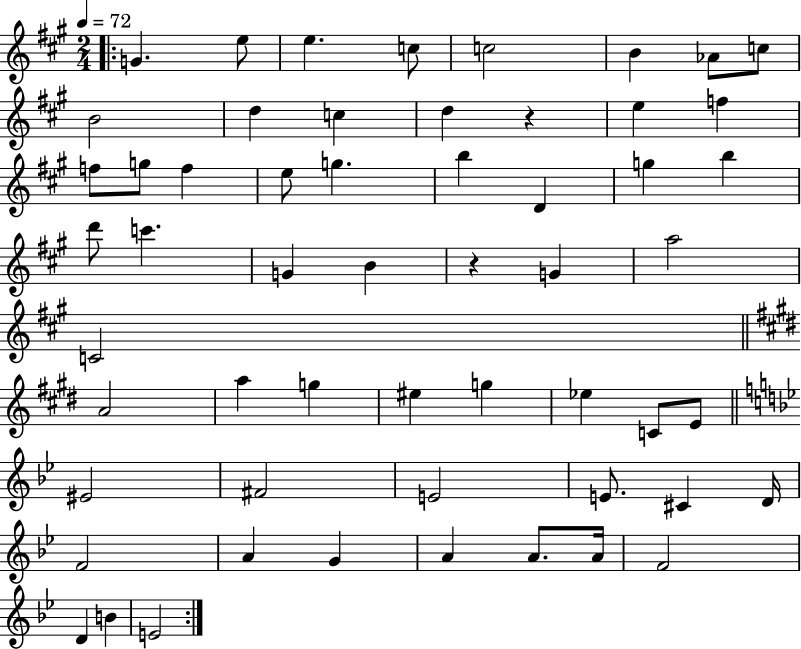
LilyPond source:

{
  \clef treble
  \numericTimeSignature
  \time 2/4
  \key a \major
  \tempo 4 = 72
  \repeat volta 2 { \bar ".|:" g'4. e''8 | e''4. c''8 | c''2 | b'4 aes'8 c''8 | \break b'2 | d''4 c''4 | d''4 r4 | e''4 f''4 | \break f''8 g''8 f''4 | e''8 g''4. | b''4 d'4 | g''4 b''4 | \break d'''8 c'''4. | g'4 b'4 | r4 g'4 | a''2 | \break c'2 | \bar "||" \break \key e \major a'2 | a''4 g''4 | eis''4 g''4 | ees''4 c'8 e'8 | \break \bar "||" \break \key bes \major eis'2 | fis'2 | e'2 | e'8. cis'4 d'16 | \break f'2 | a'4 g'4 | a'4 a'8. a'16 | f'2 | \break d'4 b'4 | e'2 | }
}